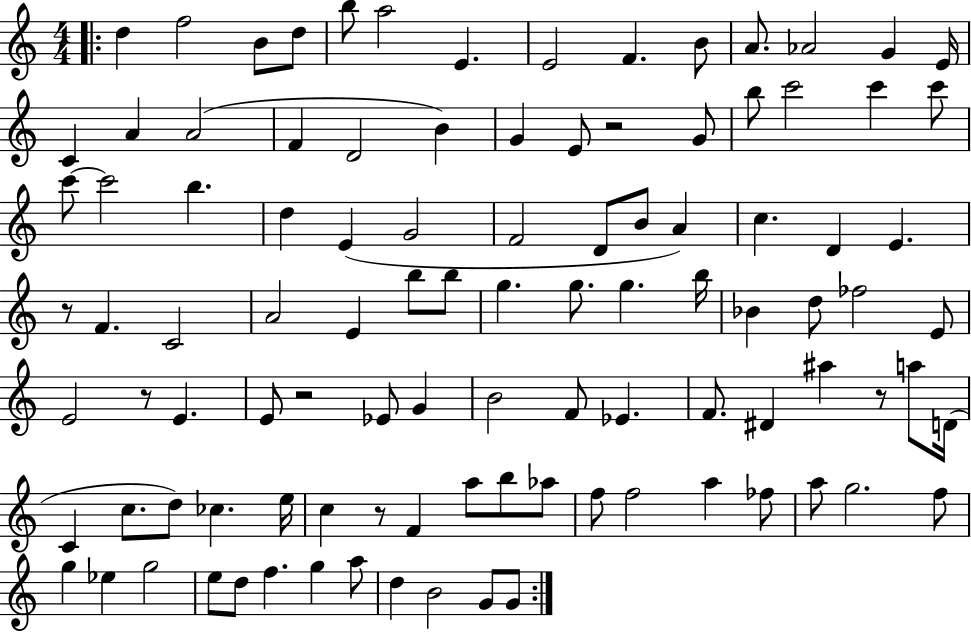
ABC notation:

X:1
T:
M:4/4
L:1/8
K:C
|: d2 f4 B d | b a4 E3 | E4 F3 B | A3/2 _A4 G2 E/2 |
C2 A2 (A4 | F2 D4 B2) | G2 E z4 G | b c'4 c'2 c' |
c'- c'4 b3 | d2 (E2 G4 | F4 D B A2) | c3 D2 E3 |
z F3 C4 | A4 E2 b b | g3 g3/2 g3 b/2 | _B2 d _f4 E |
E4 z E3 | E z4 _E G2 | B4 F _E3 | F3/2 ^D2 ^a2 z =a (=D/2 |
C2 c3/2 d) _c3 e/2 | c2 z F2 a b _a | f f4 a2 _f | a g6 f |
g2 _e2 g4 | e d f3 g2 a | d2 B4 G G :|